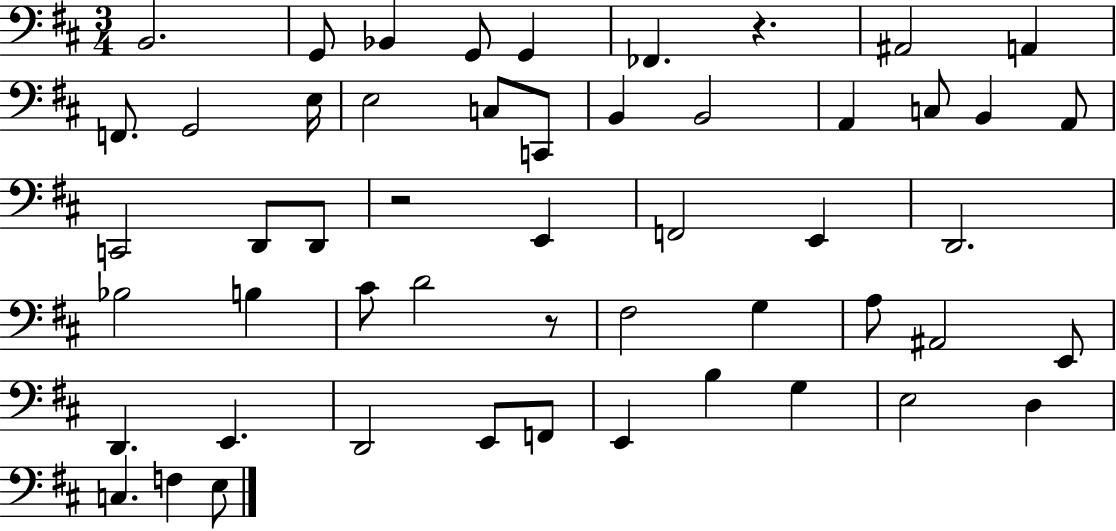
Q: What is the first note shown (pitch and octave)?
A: B2